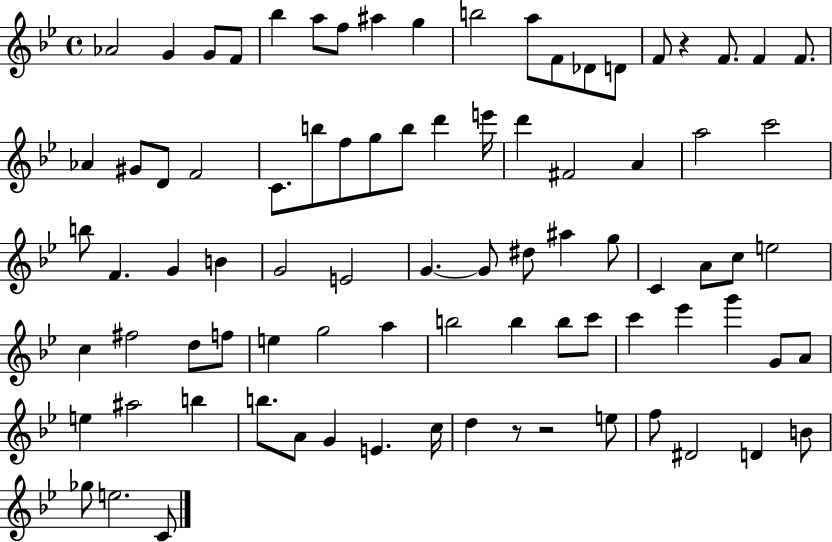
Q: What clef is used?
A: treble